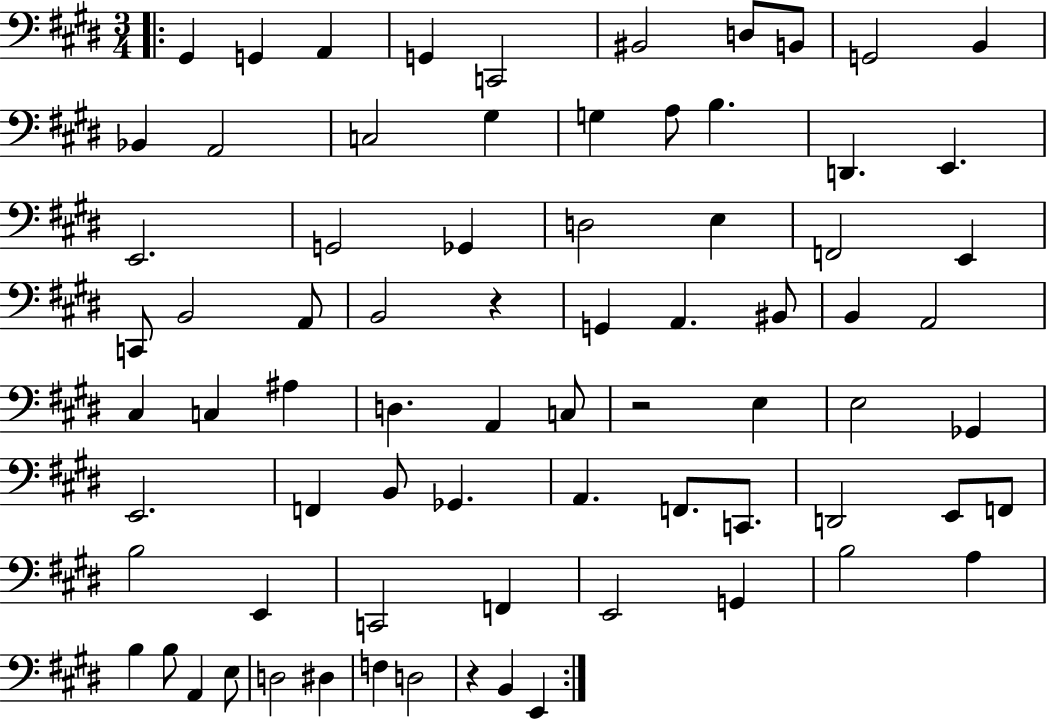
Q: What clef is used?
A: bass